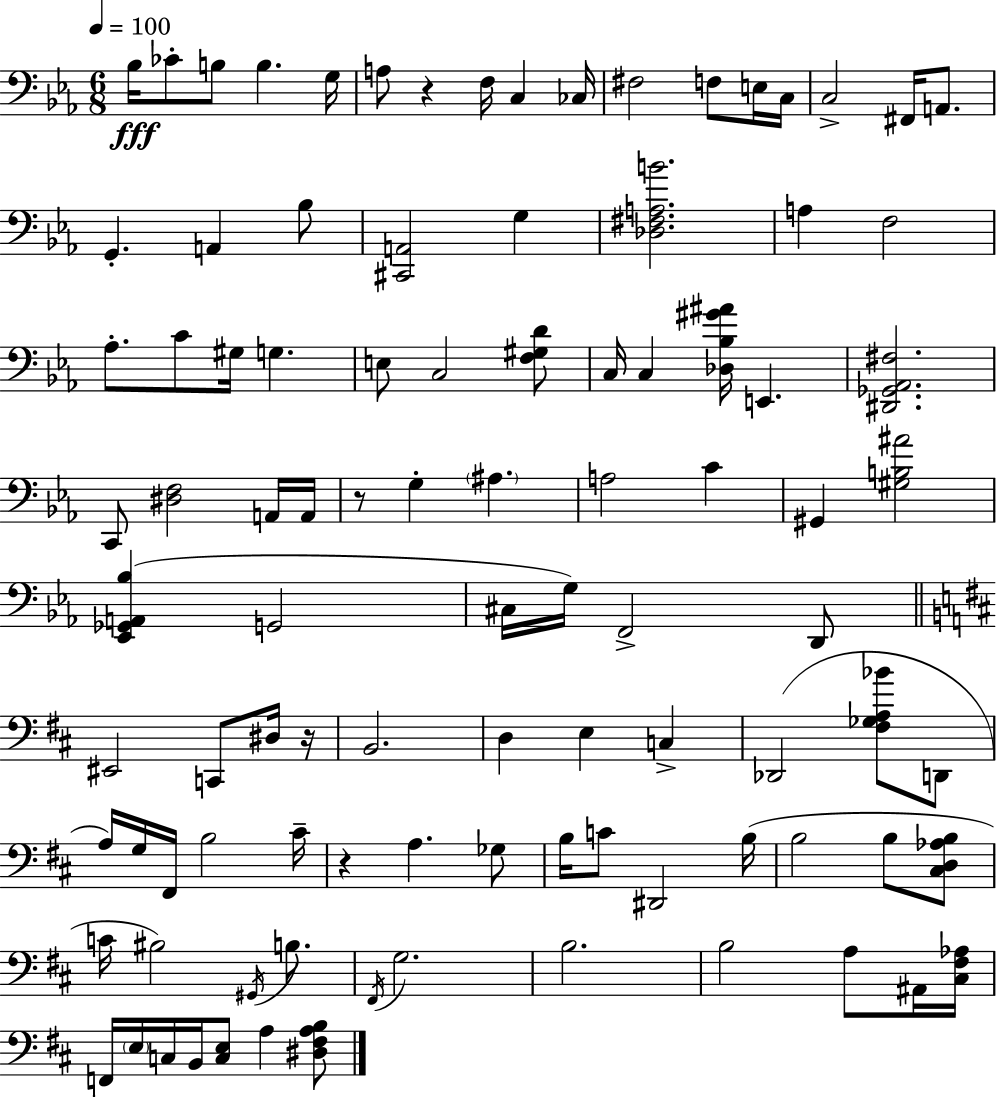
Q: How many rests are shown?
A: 4